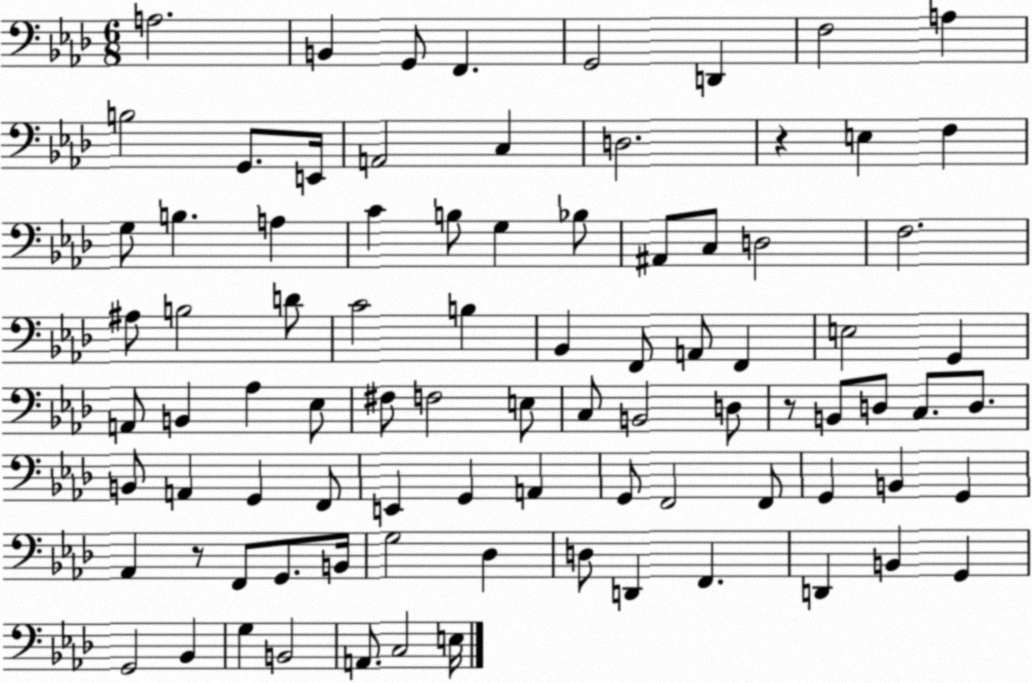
X:1
T:
M:6/8
L:1/8
K:Ab clef=bass
=A,6 | =B,,2 G,, F,,3 | G,,4 =D,,2 | F,4 =A,2 |
=B,4 G,,3/2 =E,,/2 | =A,,4 C,2 | =D,6 | z2 =E,2 F,2 |
G, =B,3 =A,2 | C2 =B, G,2 _B, | ^A,, C, =D,4 | F,6 |
^A, =B,4 =D | C4 =B,2 | B,,2 F,, =A,, F,,2 | =E,4 G,,2 |
=A,, =B,,2 _A,2 E, | ^F, =F,4 =E, | C, =B,,4 =D, | z =B,, =D, C,3/2 =D,3/2 |
=B,, =A,,2 G,,2 F,, | =E,,2 G,,2 =A,,2 | G,, F,,4 F,, | G,,2 =B,,2 G,,2 |
A,,2 z F,, G,,3/2 =B,,/2 | G,4 D,2 | =D, =D,,2 F,,3 | =D,,2 =B,,2 G,,2 |
G,,4 B,,2 | G,2 =B,,4 | =A,,3/2 C,4 =E,/2 |]